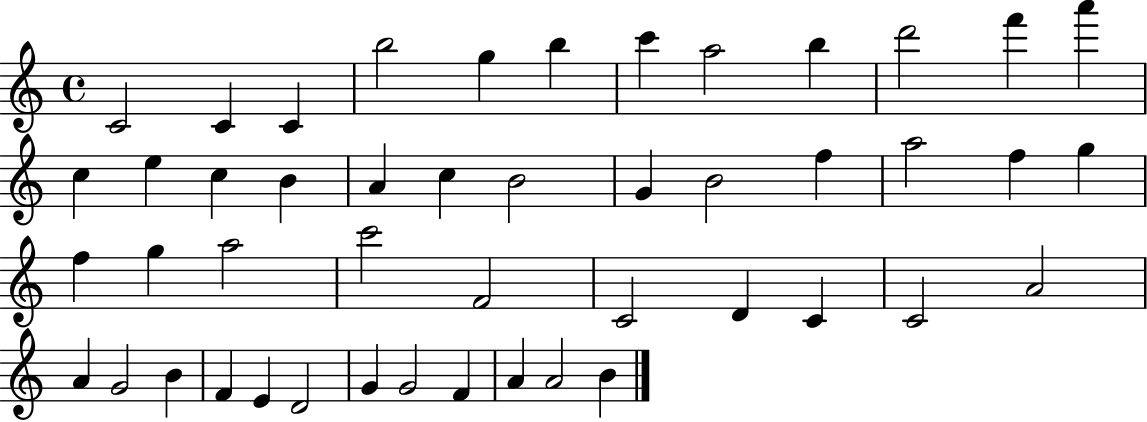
{
  \clef treble
  \time 4/4
  \defaultTimeSignature
  \key c \major
  c'2 c'4 c'4 | b''2 g''4 b''4 | c'''4 a''2 b''4 | d'''2 f'''4 a'''4 | \break c''4 e''4 c''4 b'4 | a'4 c''4 b'2 | g'4 b'2 f''4 | a''2 f''4 g''4 | \break f''4 g''4 a''2 | c'''2 f'2 | c'2 d'4 c'4 | c'2 a'2 | \break a'4 g'2 b'4 | f'4 e'4 d'2 | g'4 g'2 f'4 | a'4 a'2 b'4 | \break \bar "|."
}